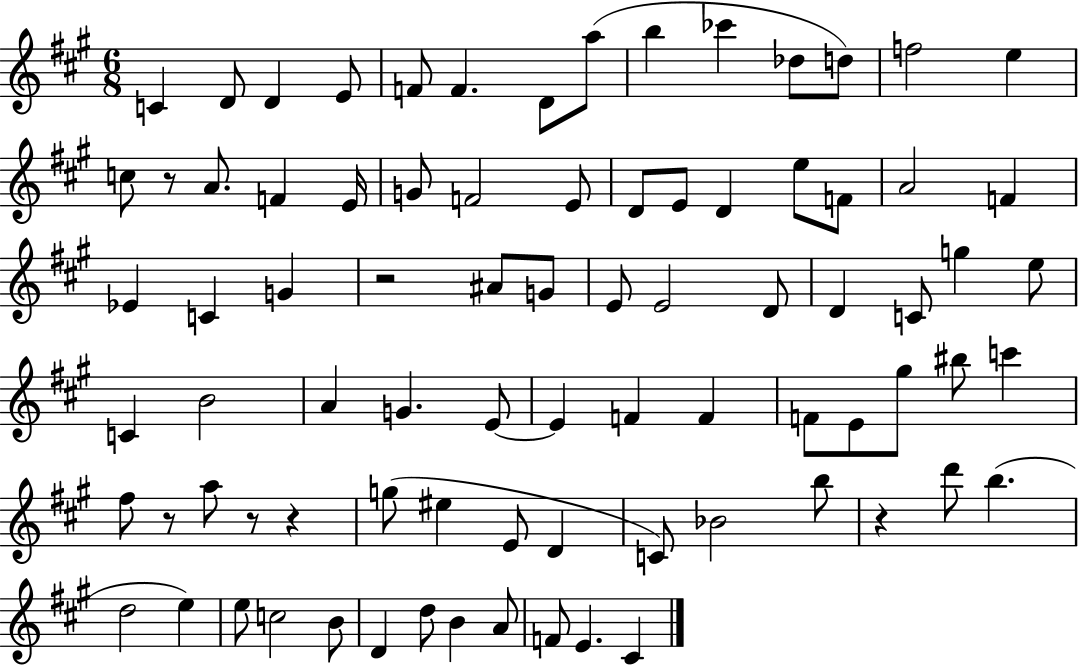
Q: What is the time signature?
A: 6/8